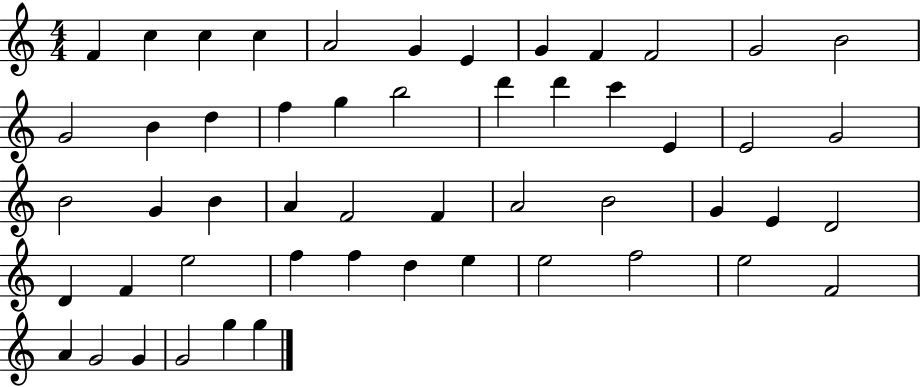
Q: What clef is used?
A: treble